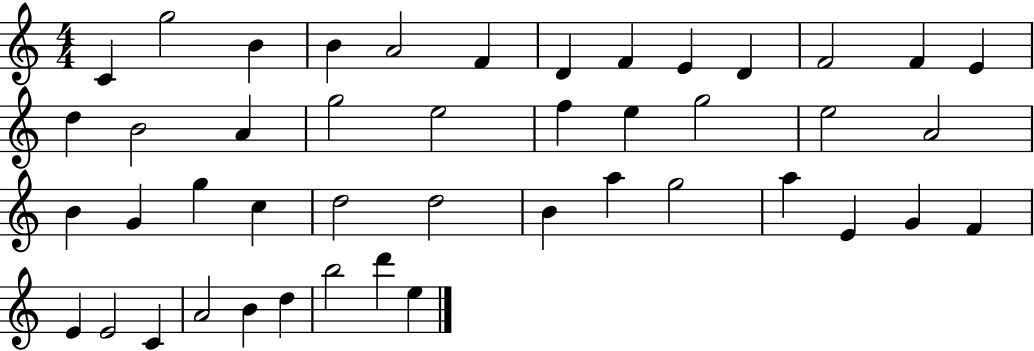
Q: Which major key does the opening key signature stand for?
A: C major